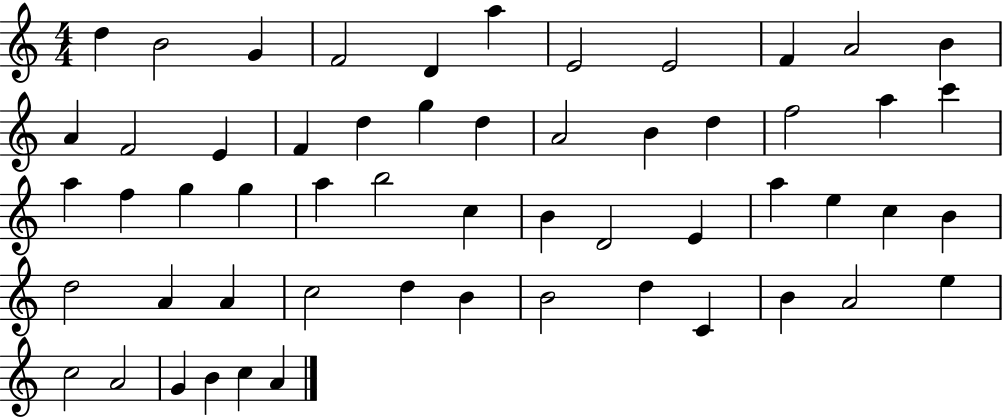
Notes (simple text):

D5/q B4/h G4/q F4/h D4/q A5/q E4/h E4/h F4/q A4/h B4/q A4/q F4/h E4/q F4/q D5/q G5/q D5/q A4/h B4/q D5/q F5/h A5/q C6/q A5/q F5/q G5/q G5/q A5/q B5/h C5/q B4/q D4/h E4/q A5/q E5/q C5/q B4/q D5/h A4/q A4/q C5/h D5/q B4/q B4/h D5/q C4/q B4/q A4/h E5/q C5/h A4/h G4/q B4/q C5/q A4/q